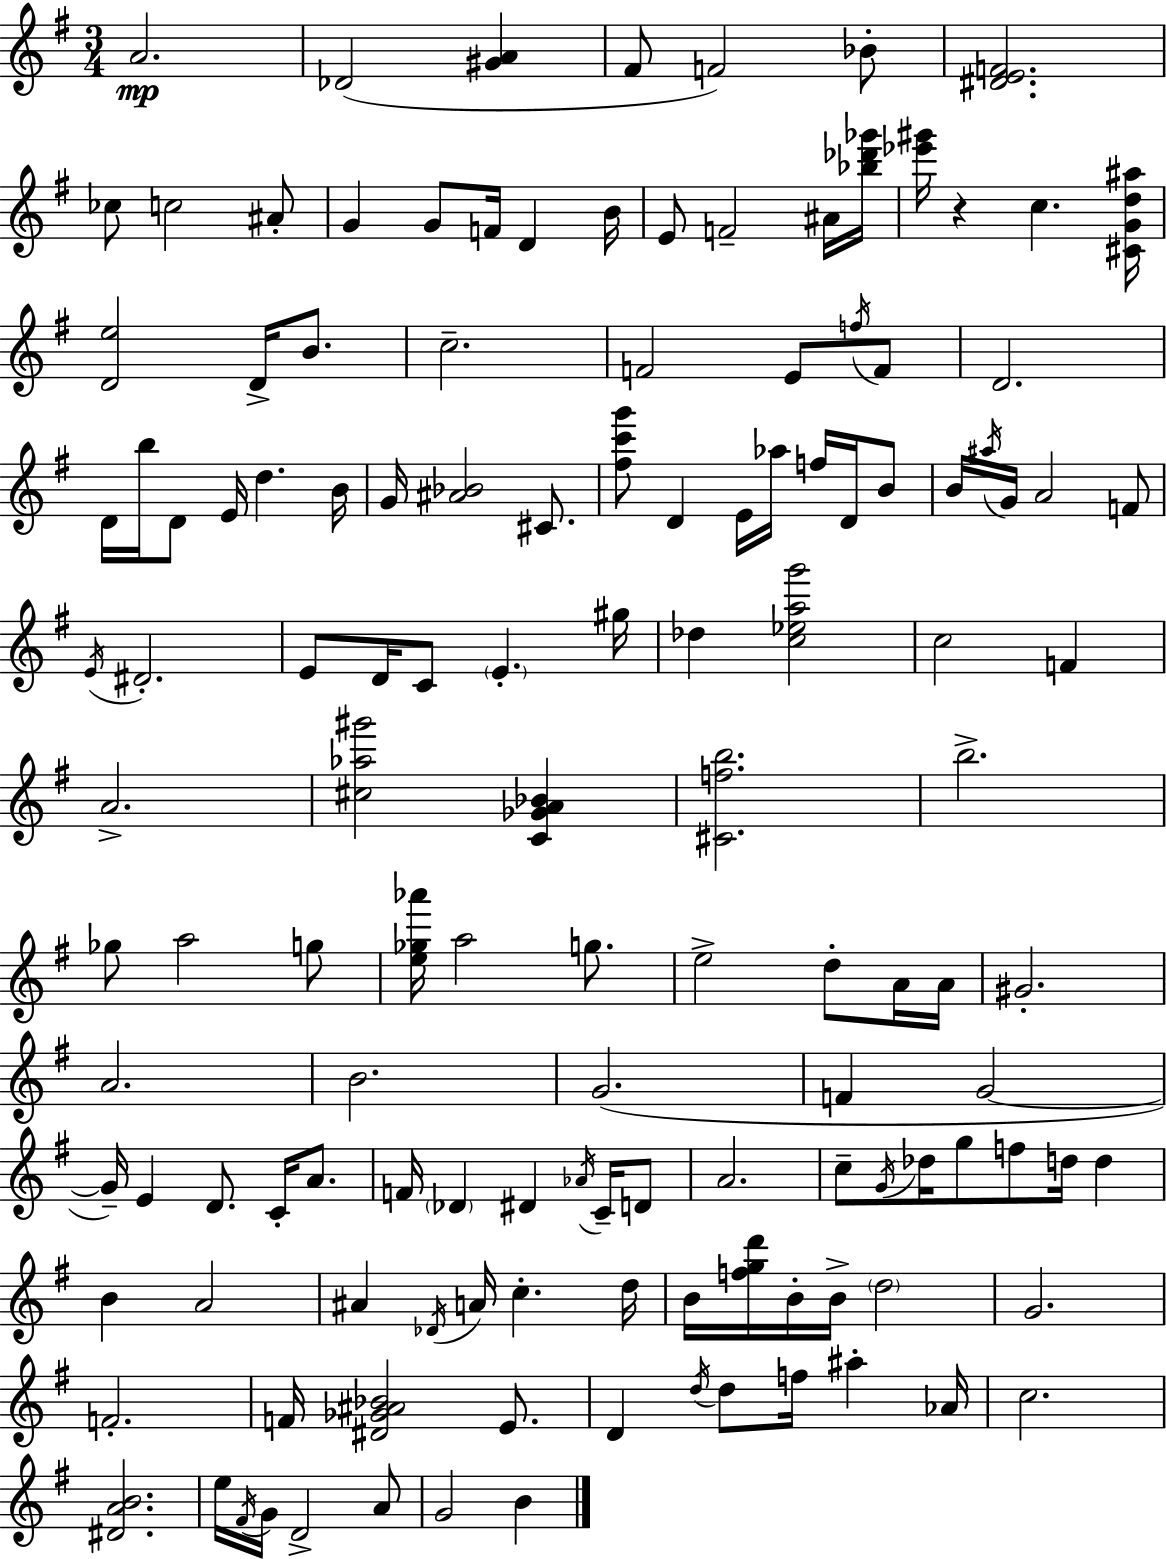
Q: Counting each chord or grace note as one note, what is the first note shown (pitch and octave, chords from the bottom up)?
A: A4